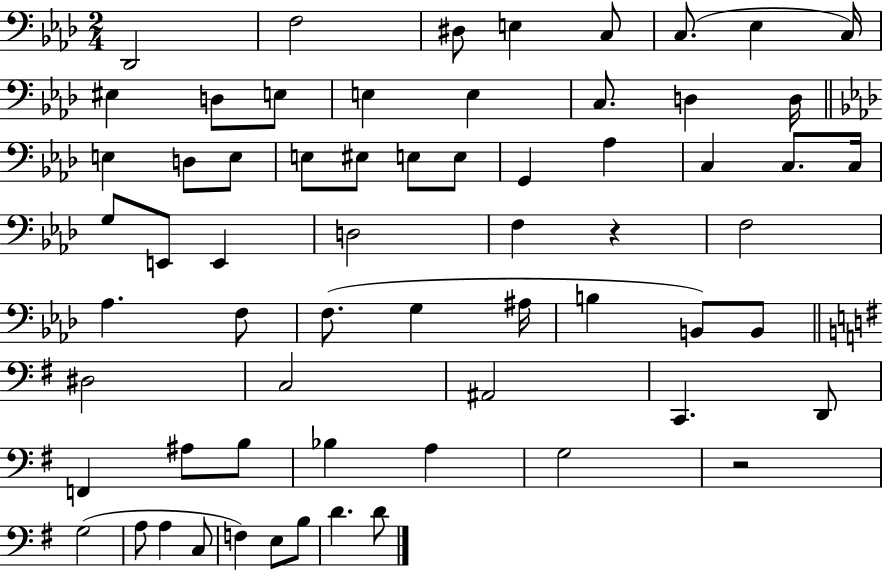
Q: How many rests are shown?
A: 2